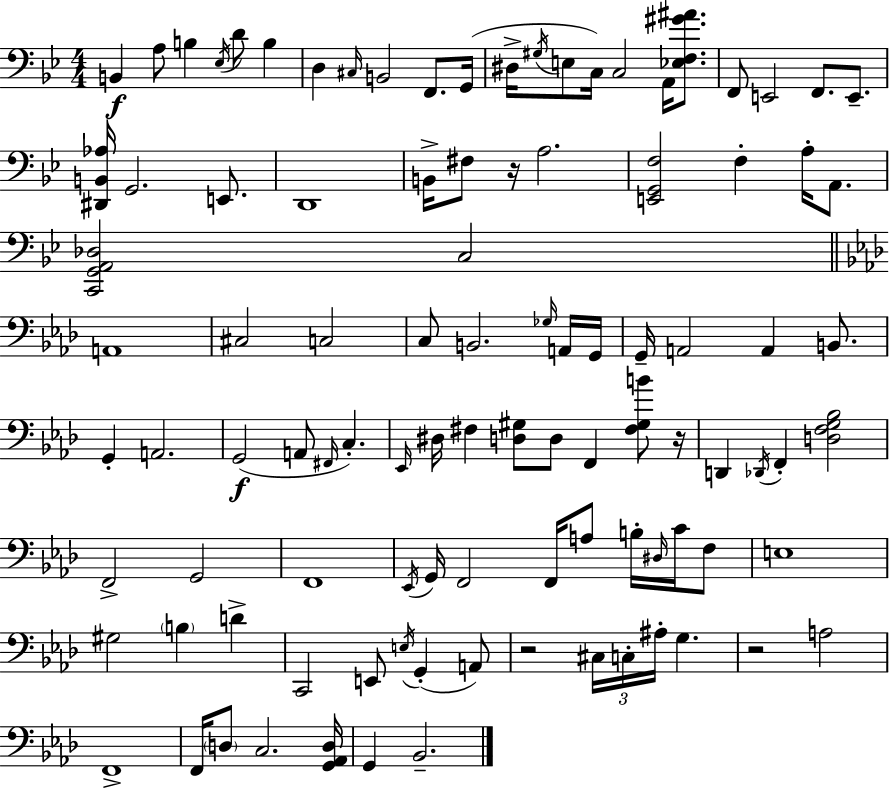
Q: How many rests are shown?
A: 4